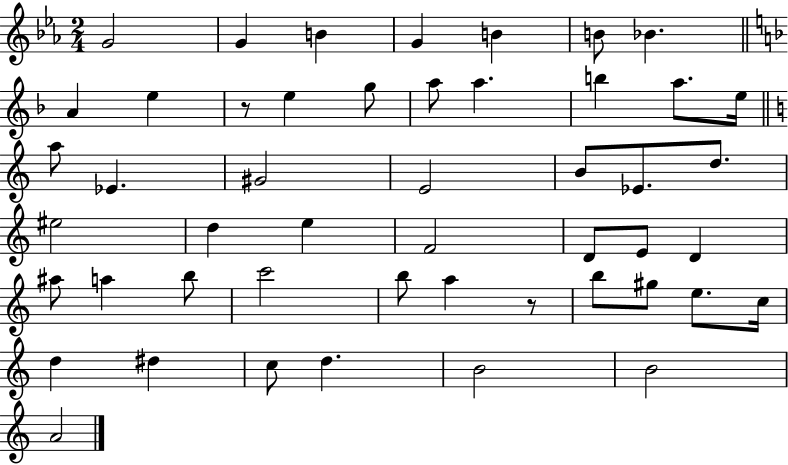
G4/h G4/q B4/q G4/q B4/q B4/e Bb4/q. A4/q E5/q R/e E5/q G5/e A5/e A5/q. B5/q A5/e. E5/s A5/e Eb4/q. G#4/h E4/h B4/e Eb4/e. D5/e. E#5/h D5/q E5/q F4/h D4/e E4/e D4/q A#5/e A5/q B5/e C6/h B5/e A5/q R/e B5/e G#5/e E5/e. C5/s D5/q D#5/q C5/e D5/q. B4/h B4/h A4/h